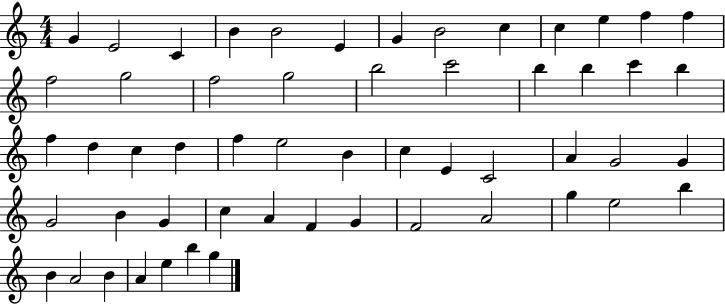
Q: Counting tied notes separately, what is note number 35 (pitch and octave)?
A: G4